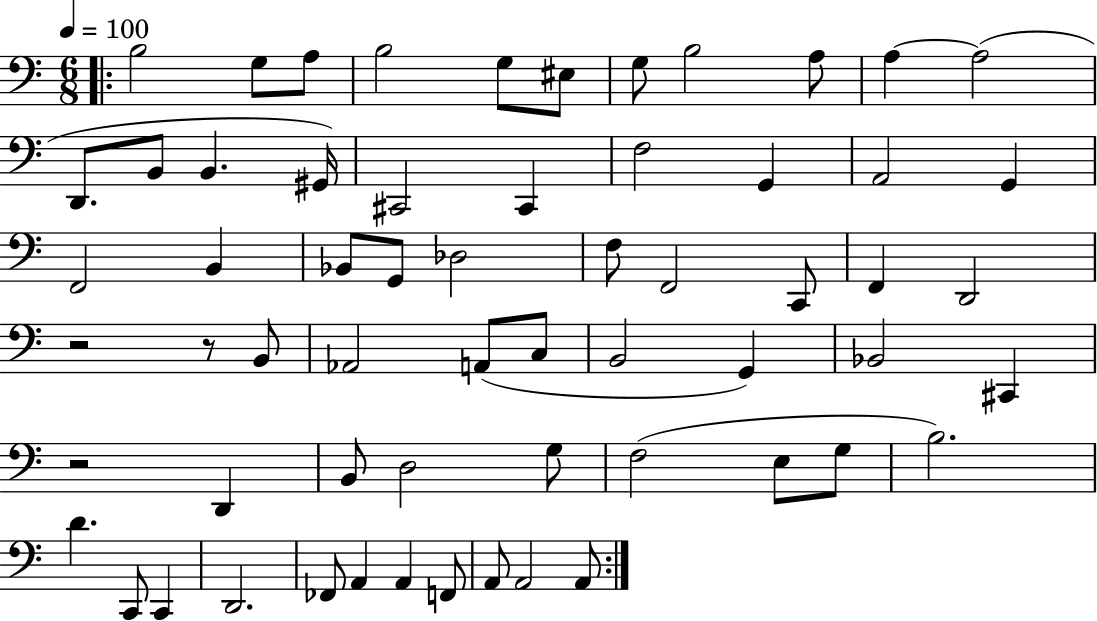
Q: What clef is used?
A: bass